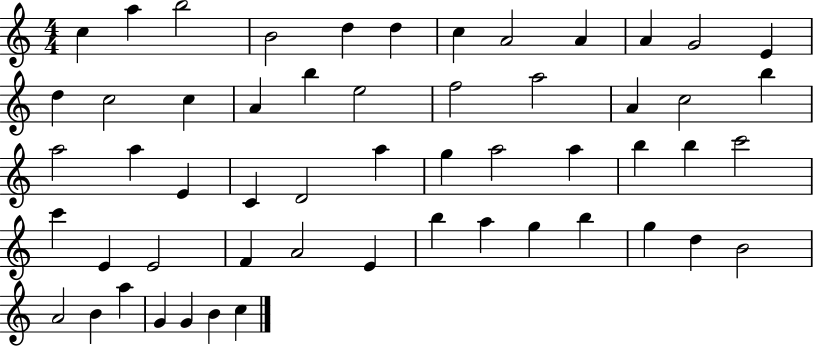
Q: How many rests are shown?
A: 0